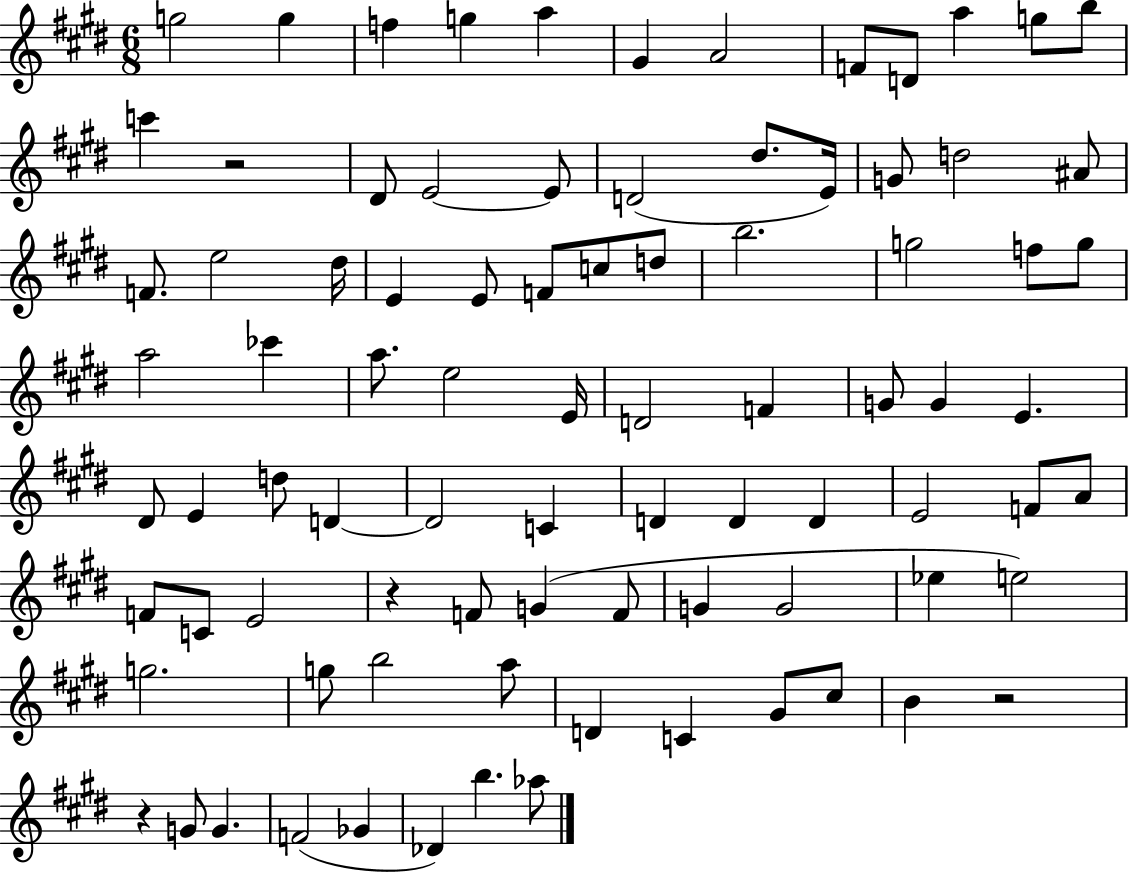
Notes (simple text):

G5/h G5/q F5/q G5/q A5/q G#4/q A4/h F4/e D4/e A5/q G5/e B5/e C6/q R/h D#4/e E4/h E4/e D4/h D#5/e. E4/s G4/e D5/h A#4/e F4/e. E5/h D#5/s E4/q E4/e F4/e C5/e D5/e B5/h. G5/h F5/e G5/e A5/h Cb6/q A5/e. E5/h E4/s D4/h F4/q G4/e G4/q E4/q. D#4/e E4/q D5/e D4/q D4/h C4/q D4/q D4/q D4/q E4/h F4/e A4/e F4/e C4/e E4/h R/q F4/e G4/q F4/e G4/q G4/h Eb5/q E5/h G5/h. G5/e B5/h A5/e D4/q C4/q G#4/e C#5/e B4/q R/h R/q G4/e G4/q. F4/h Gb4/q Db4/q B5/q. Ab5/e